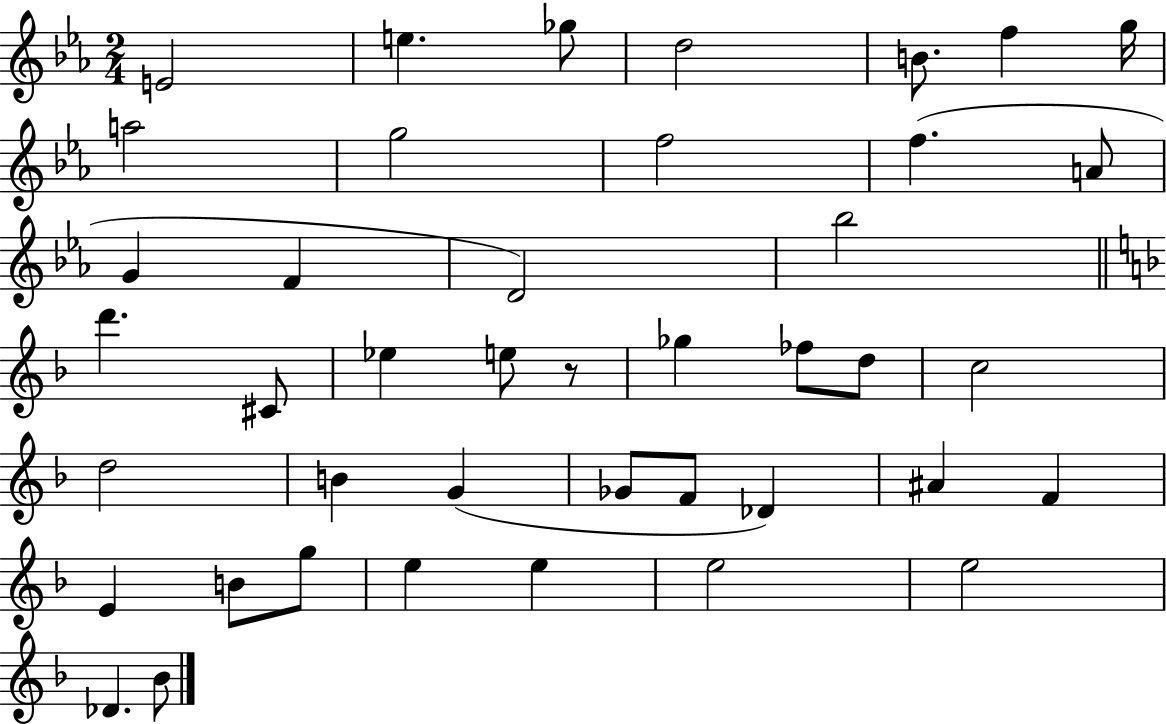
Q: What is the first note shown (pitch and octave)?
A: E4